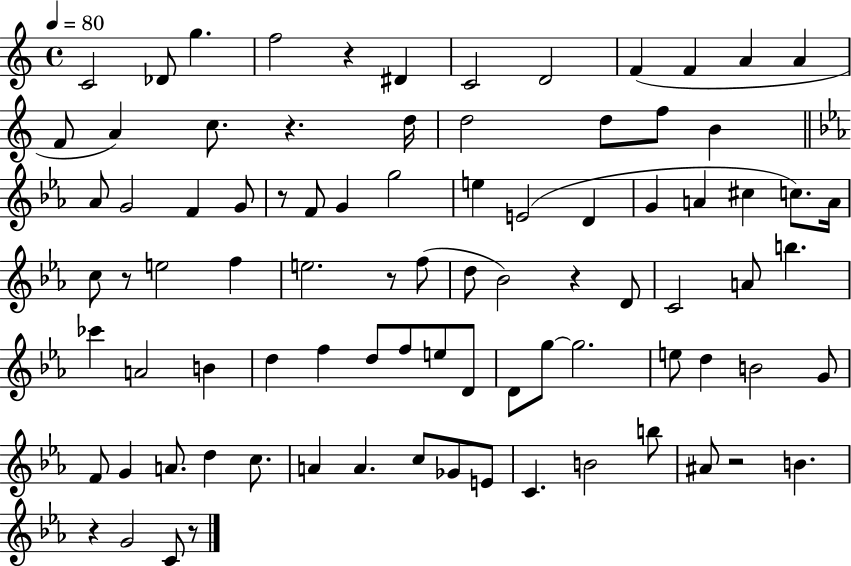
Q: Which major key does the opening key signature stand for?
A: C major